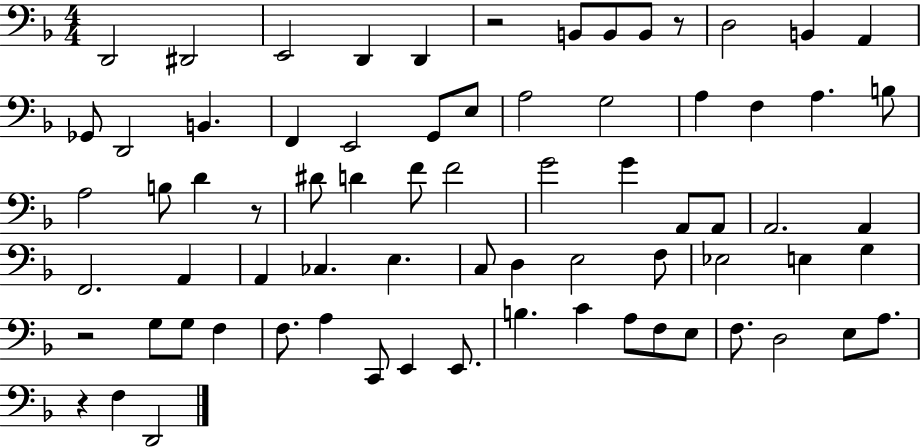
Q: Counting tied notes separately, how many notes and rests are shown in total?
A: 73